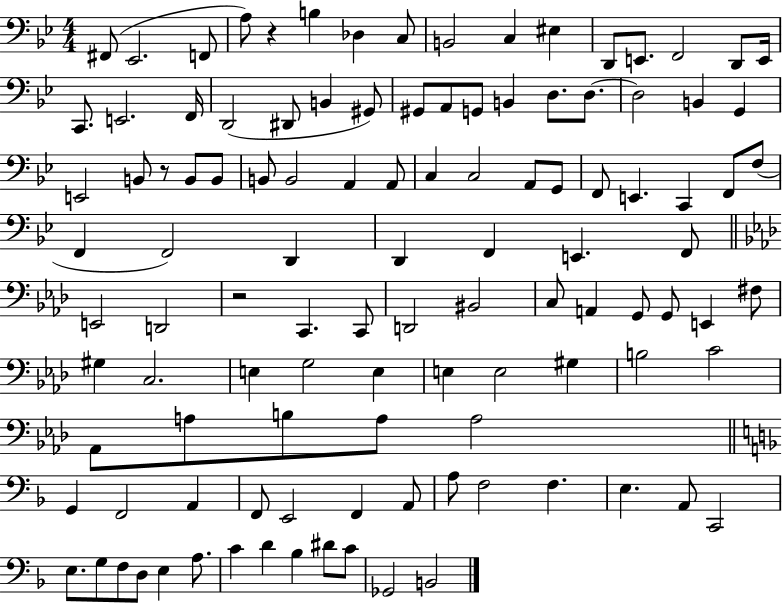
X:1
T:
M:4/4
L:1/8
K:Bb clef=bass
(^F,, E,,6 =F,, | A,) z2 =B,2 _D,2 C, | =B,,4 C,2 ^E,2 | D,, =E,,3/2 F,,4 D,, =E,,/2 |
C,,3/2 =E,,6 F,,/2 | (D,,4 ^D,, =B,,2 ^G,,) | ^G,, A,, =G,, =B,,2 D,3/2 D,3/2- | D,4 =B,,2 G,,2 |
=E,,4 =B,, z =B,, =B,, | =B,, =B,,4 A,,2 A,, | C,2 C,4 A,, G,, | F,, =E,,3 C,,2 F,, (F, |
F,,2 F,,4) D,,2 | D,,2 F,,2 =E,,3 F,, ||
K:Fm clef=bass
=E,,4 =D,,4 | z4 C,,3 C,, | =D,,4 ^B,,4 | C, =A,,2 G,, G,, =E,,2 ^F, |
^G,2 C,6 | =E,2 G,4 =E,2 | =E,2 =E,4 ^G,2 | =B,4 C4 |
A,, =A, =B, =A, =A,4 ||
K:Dm clef=bass
G,,2 F,,4 A,,2 | F,, E,,4 F,,2 A,, | A, F,4 F,3 | E,3 A,, C,,4 |
E,3/2 G, F, D, E,2 A,3/2 | C2 D2 B,2 ^D C | _G,,4 =B,,4 |]